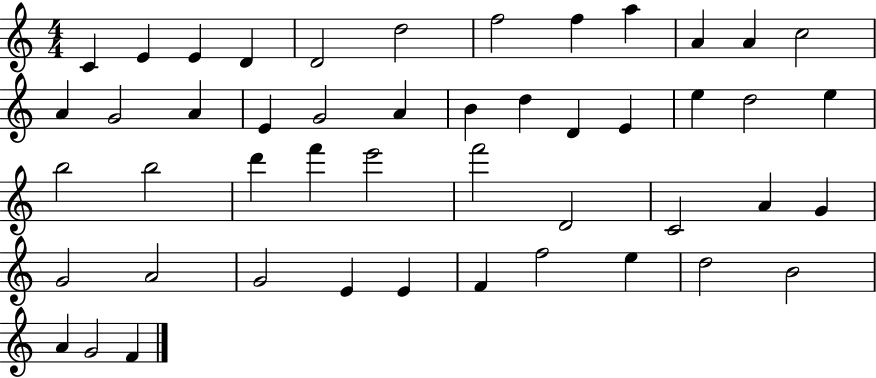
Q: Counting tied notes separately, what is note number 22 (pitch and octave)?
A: E4